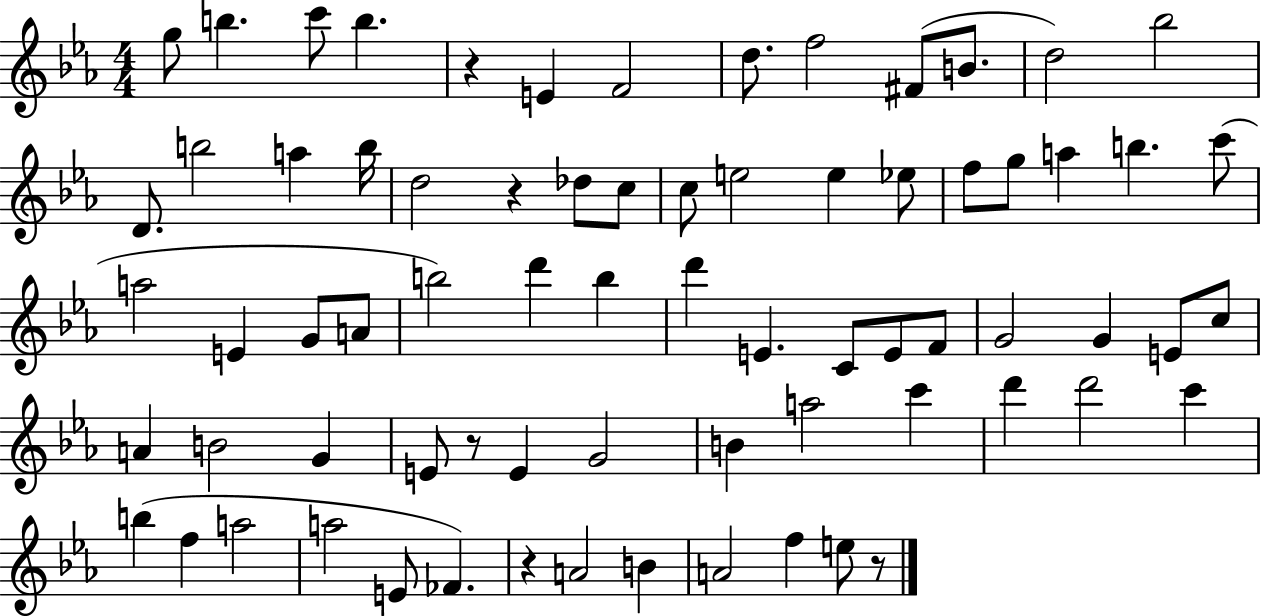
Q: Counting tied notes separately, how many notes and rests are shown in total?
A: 72